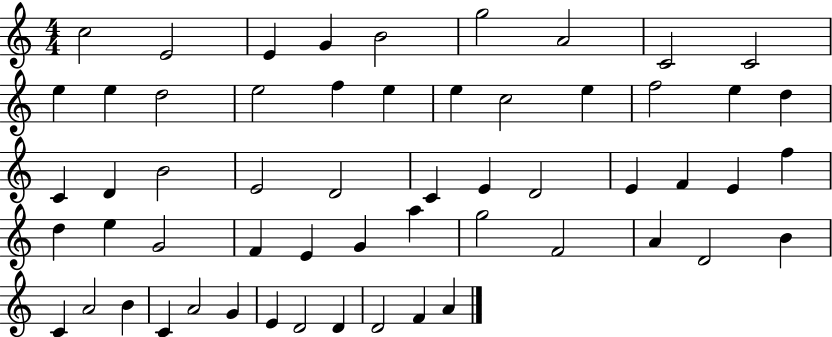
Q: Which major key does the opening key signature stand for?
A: C major